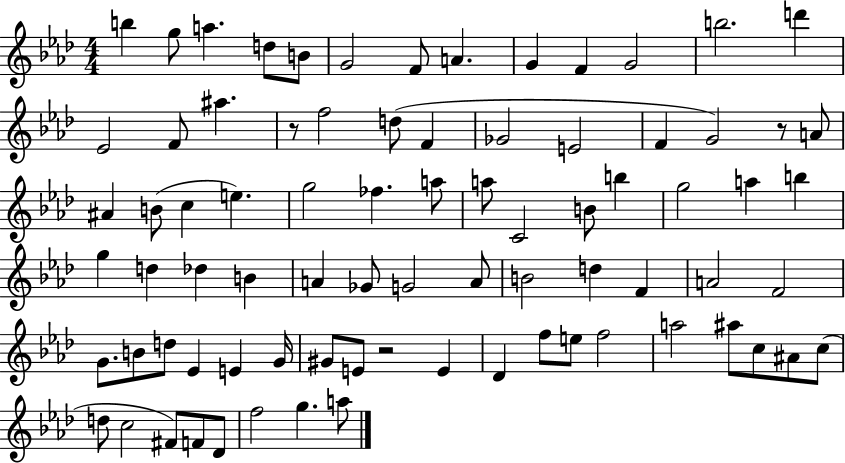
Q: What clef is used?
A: treble